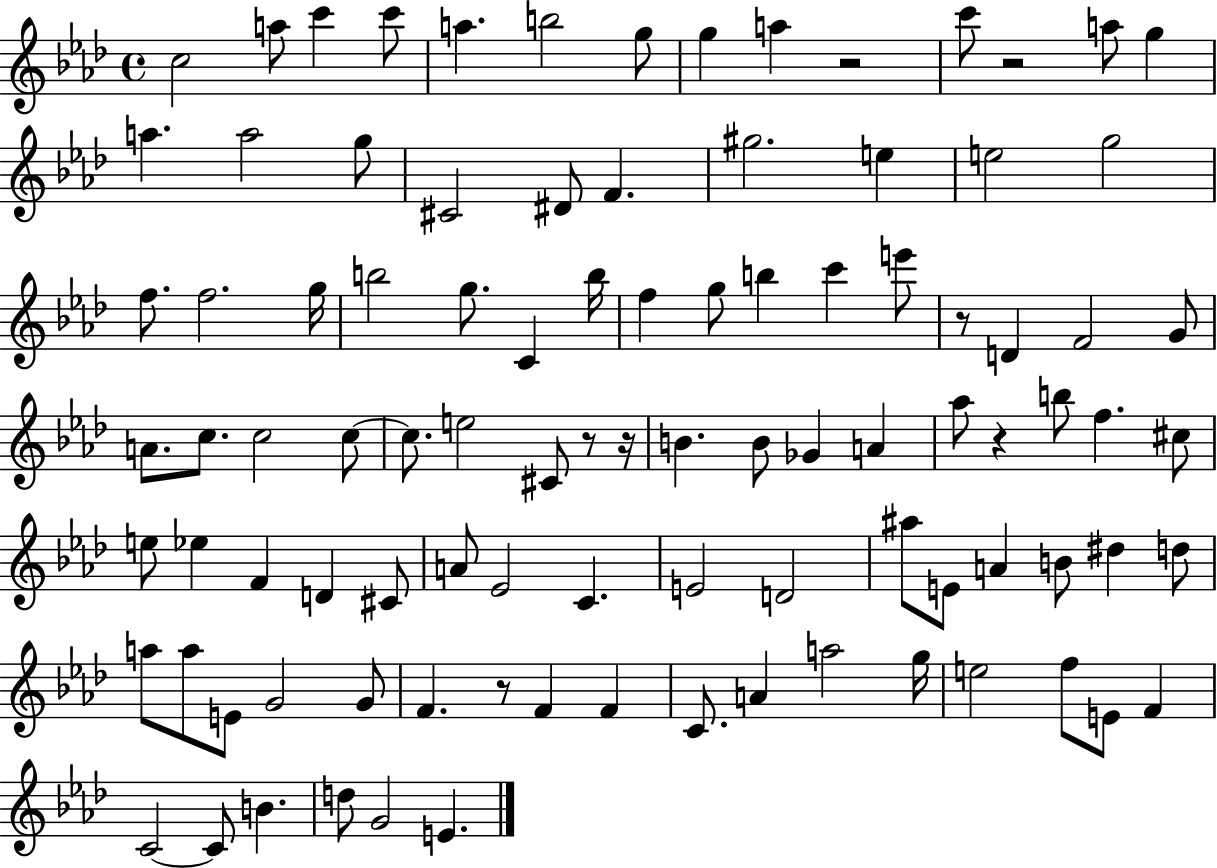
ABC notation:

X:1
T:
M:C
L:1/8
K:Ab
c4 =a c'2 c' | =a3 =b4 g | g2 =a2 z4 | c' z4 =a g2 |
=a3 =a4 g | ^C4 ^D F3 | ^g6 =e2 | =e4 g4 |
f3/2 f6 g/2 | =b4 g3/2 C2 =b/2 | f2 g =b2 c'2 =e' | z =D2 F4 G |
=A3/2 c3/2 c4 c- | c3/2 =e4 ^C z z/2 | =B3 =B _G2 =A2 | a z2 =b f3 ^c |
=e _e2 F2 =D2 ^C | =A E4 C3 | =E4 =D4 | ^a =E =A2 =B ^d2 =d |
=a =a =E G4 G | F3 z F2 F2 | C3/2 =A2 =a4 g/2 | =e4 f =E F2 |
C4- C =B3 | =d G4 =E3 |]